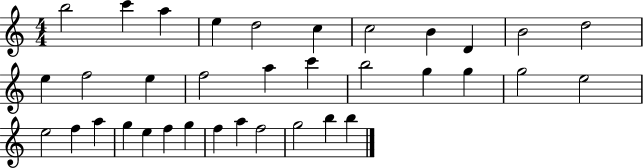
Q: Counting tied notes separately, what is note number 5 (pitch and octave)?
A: D5